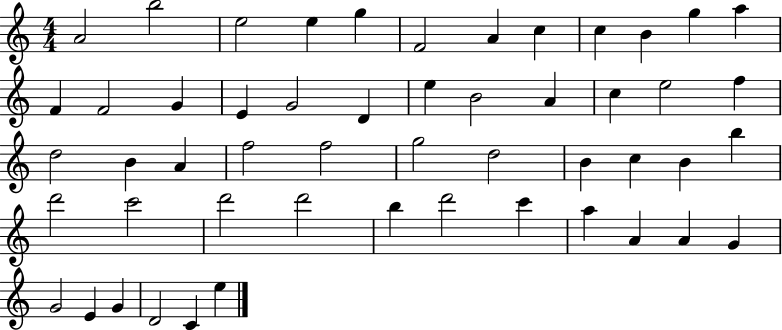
{
  \clef treble
  \numericTimeSignature
  \time 4/4
  \key c \major
  a'2 b''2 | e''2 e''4 g''4 | f'2 a'4 c''4 | c''4 b'4 g''4 a''4 | \break f'4 f'2 g'4 | e'4 g'2 d'4 | e''4 b'2 a'4 | c''4 e''2 f''4 | \break d''2 b'4 a'4 | f''2 f''2 | g''2 d''2 | b'4 c''4 b'4 b''4 | \break d'''2 c'''2 | d'''2 d'''2 | b''4 d'''2 c'''4 | a''4 a'4 a'4 g'4 | \break g'2 e'4 g'4 | d'2 c'4 e''4 | \bar "|."
}